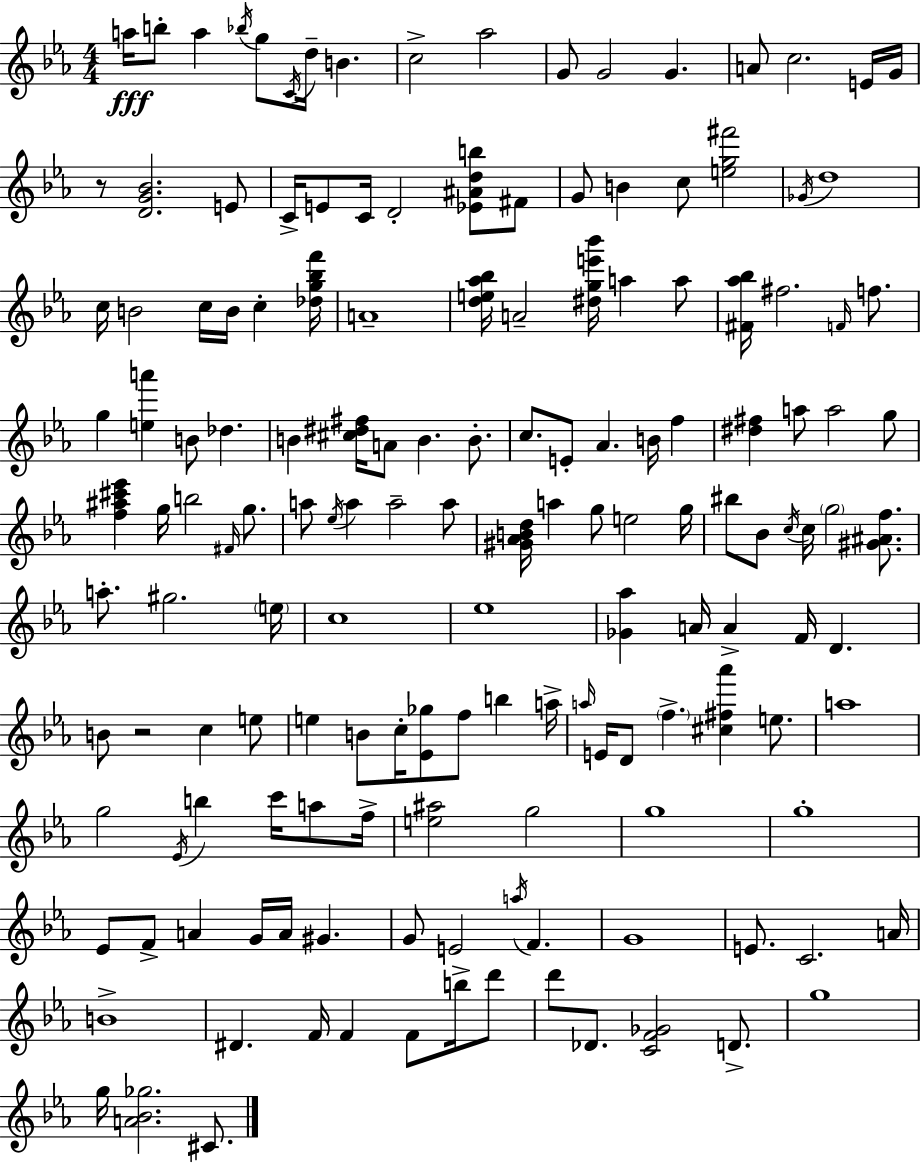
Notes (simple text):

A5/s B5/e A5/q {Bb5/s} G5/e {C4/s} D5/s B4/q. C5/h Ab5/h G4/e G4/h G4/q. A4/e C5/h. E4/s G4/s R/e [D4,G4,Bb4]/h. E4/e C4/s E4/e C4/s D4/h [Eb4,A#4,D5,B5]/e F#4/e G4/e B4/q C5/e [E5,G5,F#6]/h {Gb4/s} D5/w C5/s B4/h C5/s B4/s C5/q [Db5,G5,Bb5,F6]/s A4/w [D5,E5,Ab5,Bb5]/s A4/h [D#5,G5,E6,Bb6]/s A5/q A5/e [F#4,Ab5,Bb5]/s F#5/h. {F4/s} F5/e. G5/q [E5,A6]/q B4/e Db5/q. B4/q [C#5,D#5,F#5]/s A4/e B4/q. B4/e. C5/e. E4/e Ab4/q. B4/s F5/q [D#5,F#5]/q A5/e A5/h G5/e [F5,A#5,C#6,Eb6]/q G5/s B5/h {F#4/s} G5/e. A5/e {Eb5/s} A5/q A5/h A5/e [G#4,Ab4,B4,D5]/s A5/q G5/e E5/h G5/s B#5/e Bb4/e {C5/s} C5/s G5/h [G#4,A#4,F5]/e. A5/e. G#5/h. E5/s C5/w Eb5/w [Gb4,Ab5]/q A4/s A4/q F4/s D4/q. B4/e R/h C5/q E5/e E5/q B4/e C5/s [Eb4,Gb5]/e F5/e B5/q A5/s {A5/s} E4/s D4/e F5/q. [C#5,F#5,Ab6]/q E5/e. A5/w G5/h {Eb4/s} B5/q C6/s A5/e F5/s [E5,A#5]/h G5/h G5/w G5/w Eb4/e F4/e A4/q G4/s A4/s G#4/q. G4/e E4/h {A5/s} F4/q. G4/w E4/e. C4/h. A4/s B4/w D#4/q. F4/s F4/q F4/e B5/s D6/e D6/e Db4/e. [C4,F4,Gb4]/h D4/e. G5/w G5/s [A4,Bb4,Gb5]/h. C#4/e.